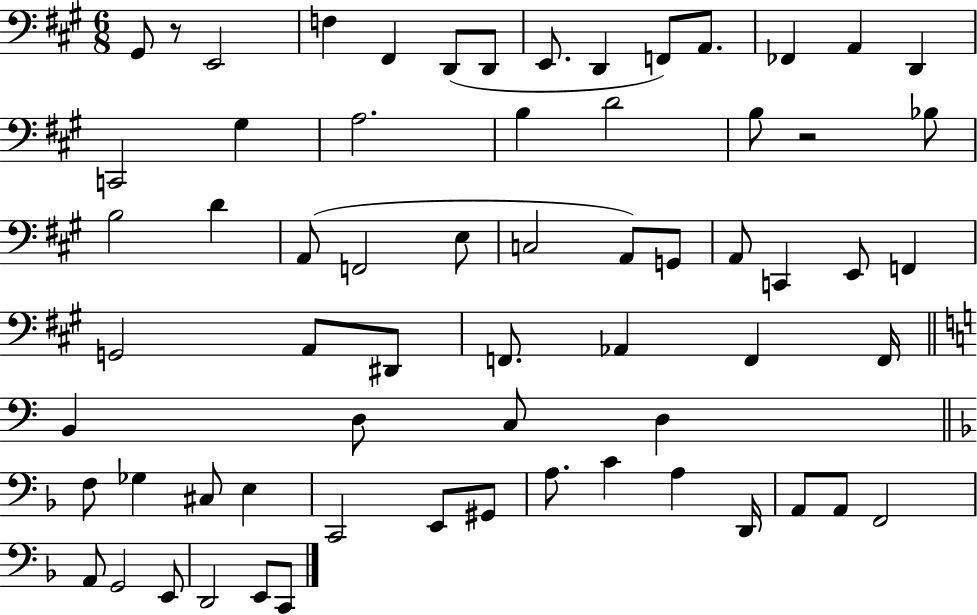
G#2/e R/e E2/h F3/q F#2/q D2/e D2/e E2/e. D2/q F2/e A2/e. Fb2/q A2/q D2/q C2/h G#3/q A3/h. B3/q D4/h B3/e R/h Bb3/e B3/h D4/q A2/e F2/h E3/e C3/h A2/e G2/e A2/e C2/q E2/e F2/q G2/h A2/e D#2/e F2/e. Ab2/q F2/q F2/s B2/q D3/e C3/e D3/q F3/e Gb3/q C#3/e E3/q C2/h E2/e G#2/e A3/e. C4/q A3/q D2/s A2/e A2/e F2/h A2/e G2/h E2/e D2/h E2/e C2/e